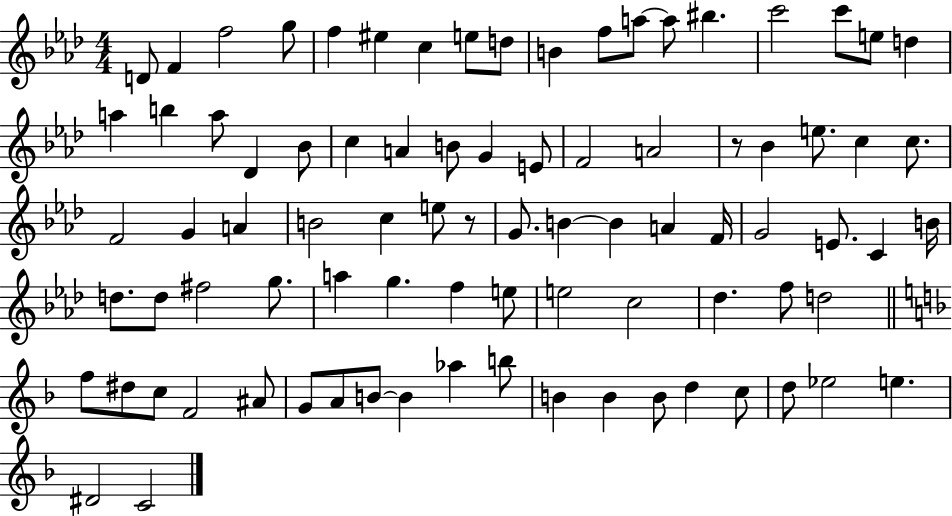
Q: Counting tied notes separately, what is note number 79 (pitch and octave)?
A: D5